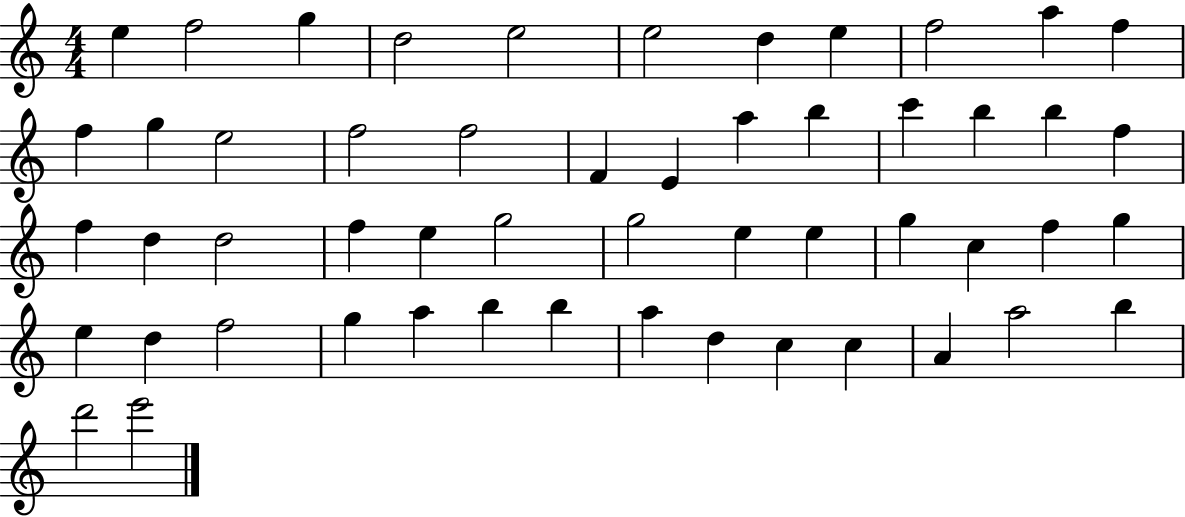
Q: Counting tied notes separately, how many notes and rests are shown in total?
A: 53